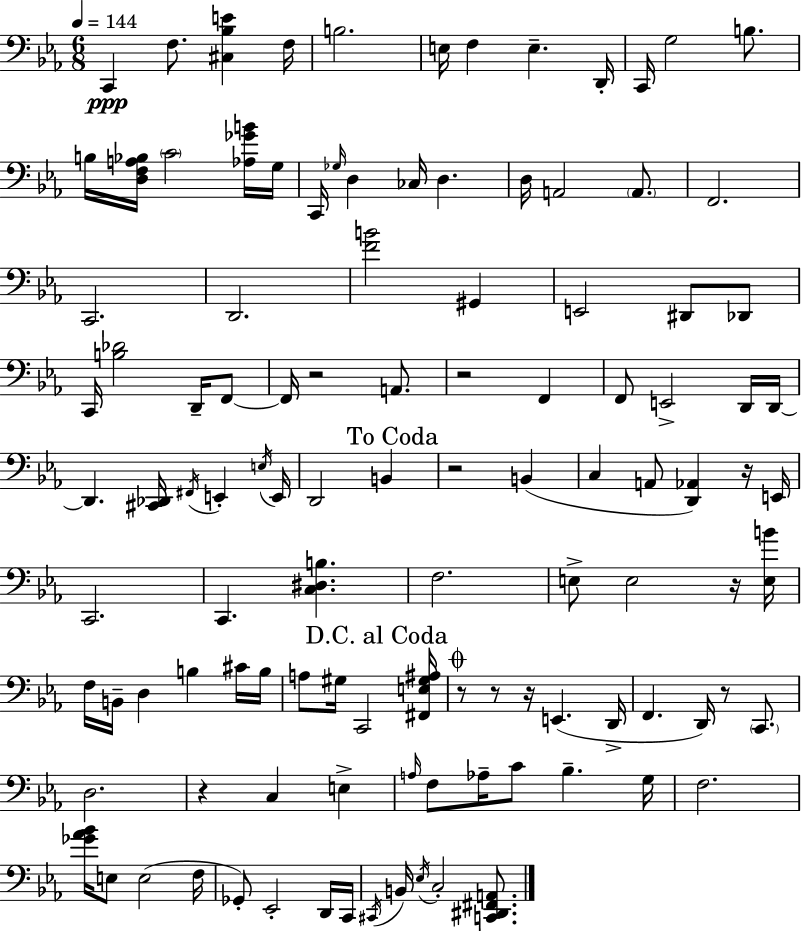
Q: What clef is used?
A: bass